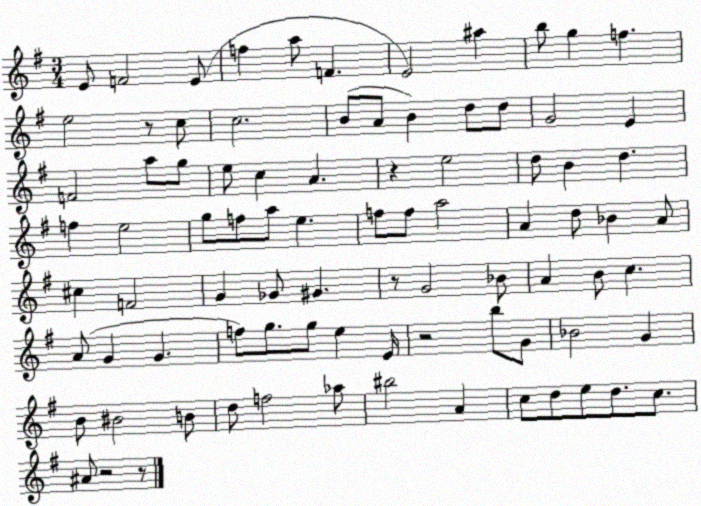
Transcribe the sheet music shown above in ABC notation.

X:1
T:
M:3/4
L:1/8
K:G
E =F4 (E | =f2 a =F3 | E4) ^a2 | b g2 =f3 |
e4 z c | c6 | (B A B2) d d | G4 E2 |
=F4 a g | e c2 A3 | z2 e4 | d B2 d3 |
=f2 e4 | g =f a e3 | =f =f a4 | A2 d _B2 A |
^c2 =F4 | G2 _G ^G3 | z G4 _B | A2 B c3 |
(A G2 G3 | =f) g3/2 g e2 E/2 | z4 b G | _B4 G2 |
B ^B4 =B | d =f4 _a | ^b4 A2 | c d e d3/2 c3/2 |
^A z4 z |]